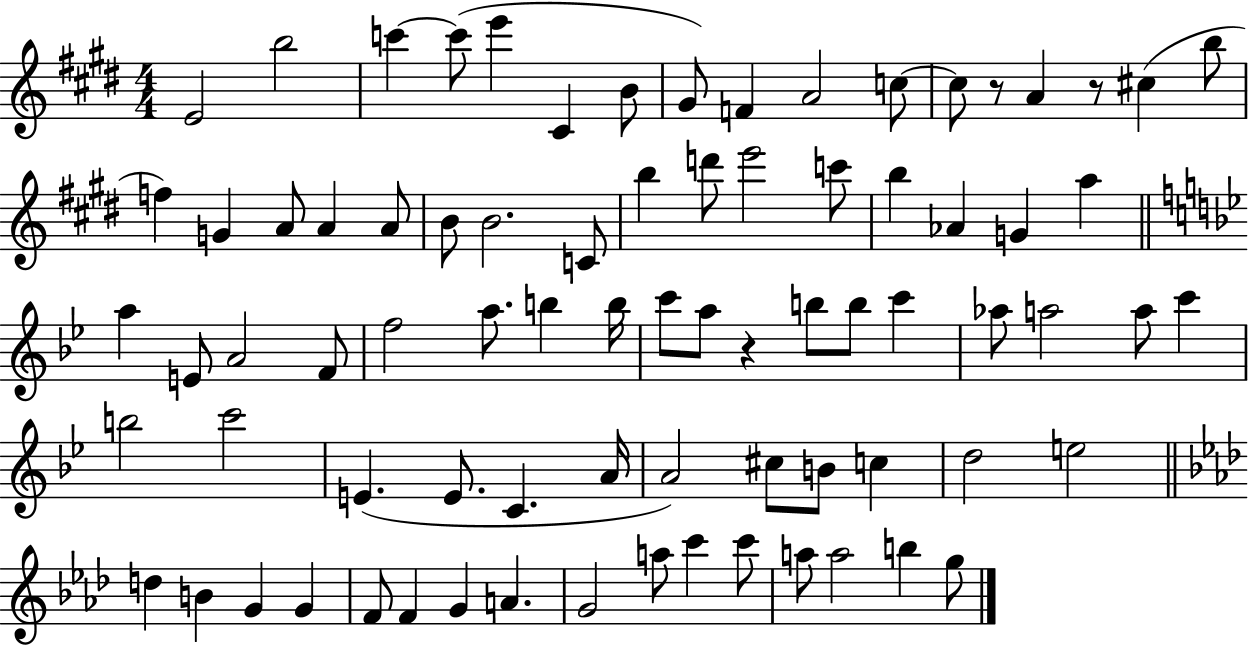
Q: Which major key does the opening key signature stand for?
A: E major